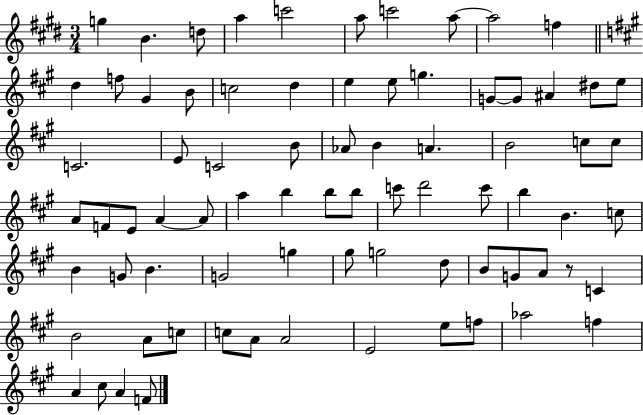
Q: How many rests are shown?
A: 1